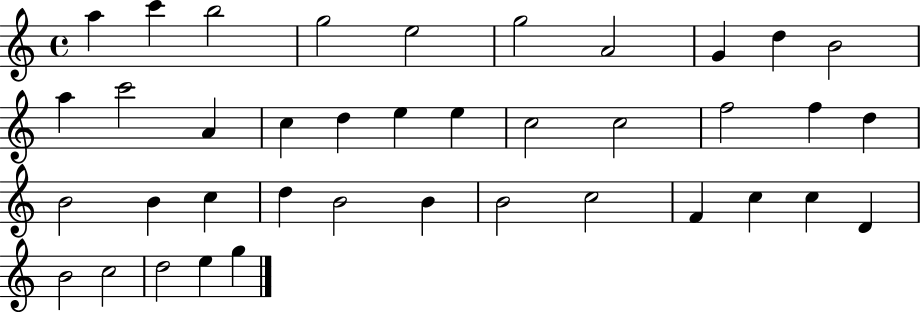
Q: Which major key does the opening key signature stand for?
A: C major